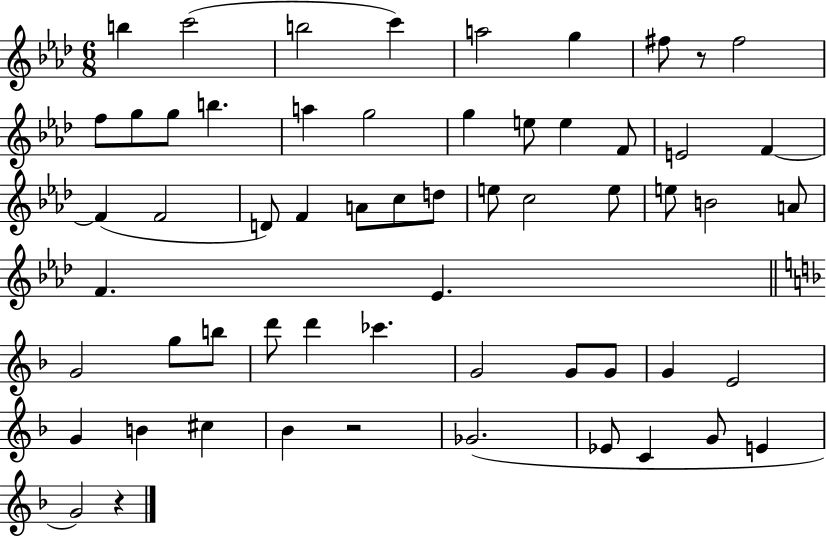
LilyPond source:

{
  \clef treble
  \numericTimeSignature
  \time 6/8
  \key aes \major
  b''4 c'''2( | b''2 c'''4) | a''2 g''4 | fis''8 r8 fis''2 | \break f''8 g''8 g''8 b''4. | a''4 g''2 | g''4 e''8 e''4 f'8 | e'2 f'4~ | \break f'4( f'2 | d'8) f'4 a'8 c''8 d''8 | e''8 c''2 e''8 | e''8 b'2 a'8 | \break f'4. ees'4. | \bar "||" \break \key d \minor g'2 g''8 b''8 | d'''8 d'''4 ces'''4. | g'2 g'8 g'8 | g'4 e'2 | \break g'4 b'4 cis''4 | bes'4 r2 | ges'2.( | ees'8 c'4 g'8 e'4 | \break g'2) r4 | \bar "|."
}